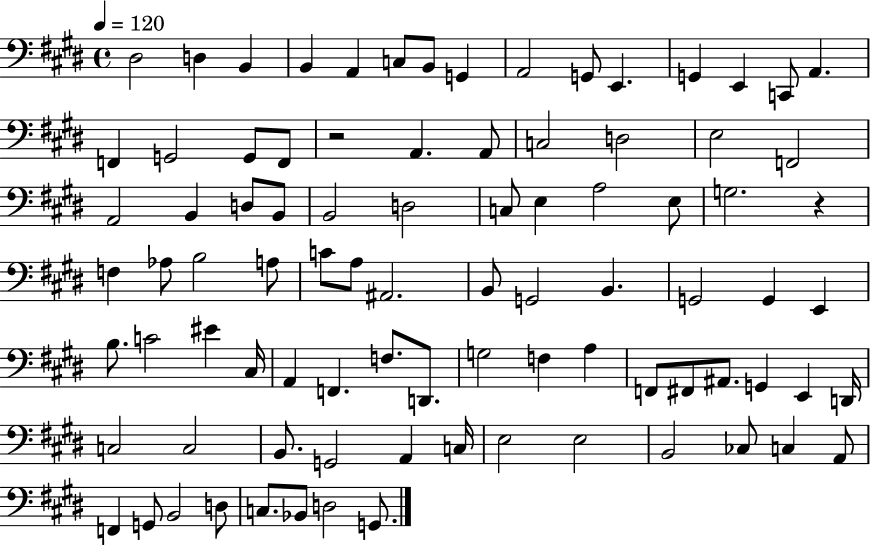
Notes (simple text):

D#3/h D3/q B2/q B2/q A2/q C3/e B2/e G2/q A2/h G2/e E2/q. G2/q E2/q C2/e A2/q. F2/q G2/h G2/e F2/e R/h A2/q. A2/e C3/h D3/h E3/h F2/h A2/h B2/q D3/e B2/e B2/h D3/h C3/e E3/q A3/h E3/e G3/h. R/q F3/q Ab3/e B3/h A3/e C4/e A3/e A#2/h. B2/e G2/h B2/q. G2/h G2/q E2/q B3/e. C4/h E#4/q C#3/s A2/q F2/q. F3/e. D2/e. G3/h F3/q A3/q F2/e F#2/e A#2/e. G2/q E2/q D2/s C3/h C3/h B2/e. G2/h A2/q C3/s E3/h E3/h B2/h Cb3/e C3/q A2/e F2/q G2/e B2/h D3/e C3/e. Bb2/e D3/h G2/e.